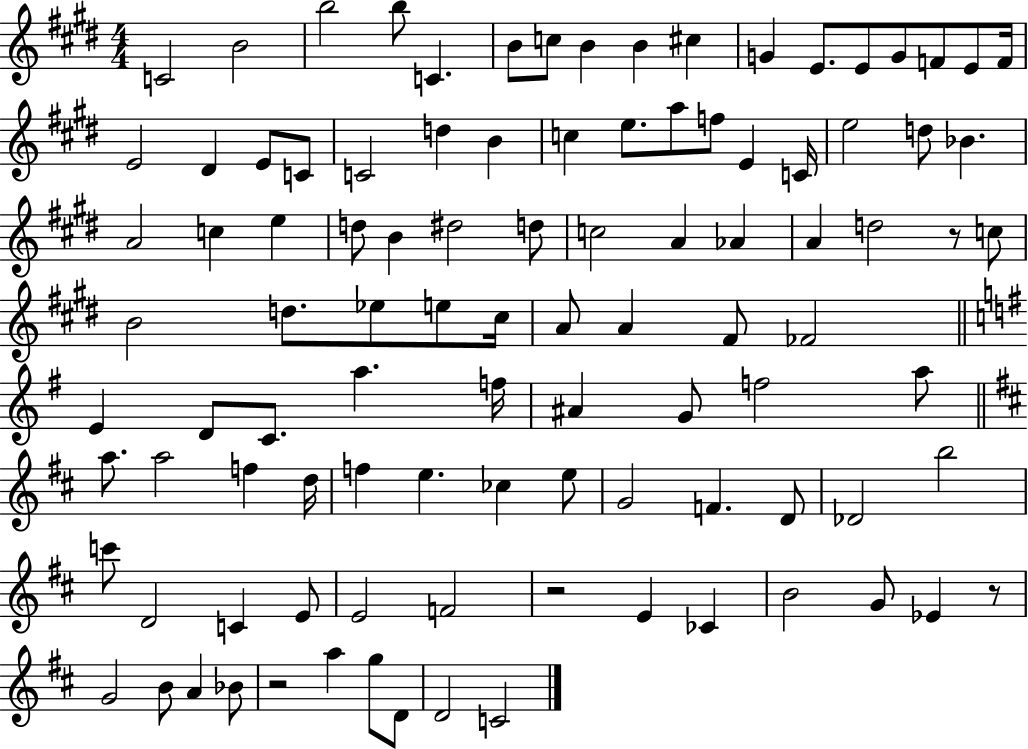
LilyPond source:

{
  \clef treble
  \numericTimeSignature
  \time 4/4
  \key e \major
  c'2 b'2 | b''2 b''8 c'4. | b'8 c''8 b'4 b'4 cis''4 | g'4 e'8. e'8 g'8 f'8 e'8 f'16 | \break e'2 dis'4 e'8 c'8 | c'2 d''4 b'4 | c''4 e''8. a''8 f''8 e'4 c'16 | e''2 d''8 bes'4. | \break a'2 c''4 e''4 | d''8 b'4 dis''2 d''8 | c''2 a'4 aes'4 | a'4 d''2 r8 c''8 | \break b'2 d''8. ees''8 e''8 cis''16 | a'8 a'4 fis'8 fes'2 | \bar "||" \break \key e \minor e'4 d'8 c'8. a''4. f''16 | ais'4 g'8 f''2 a''8 | \bar "||" \break \key b \minor a''8. a''2 f''4 d''16 | f''4 e''4. ces''4 e''8 | g'2 f'4. d'8 | des'2 b''2 | \break c'''8 d'2 c'4 e'8 | e'2 f'2 | r2 e'4 ces'4 | b'2 g'8 ees'4 r8 | \break g'2 b'8 a'4 bes'8 | r2 a''4 g''8 d'8 | d'2 c'2 | \bar "|."
}